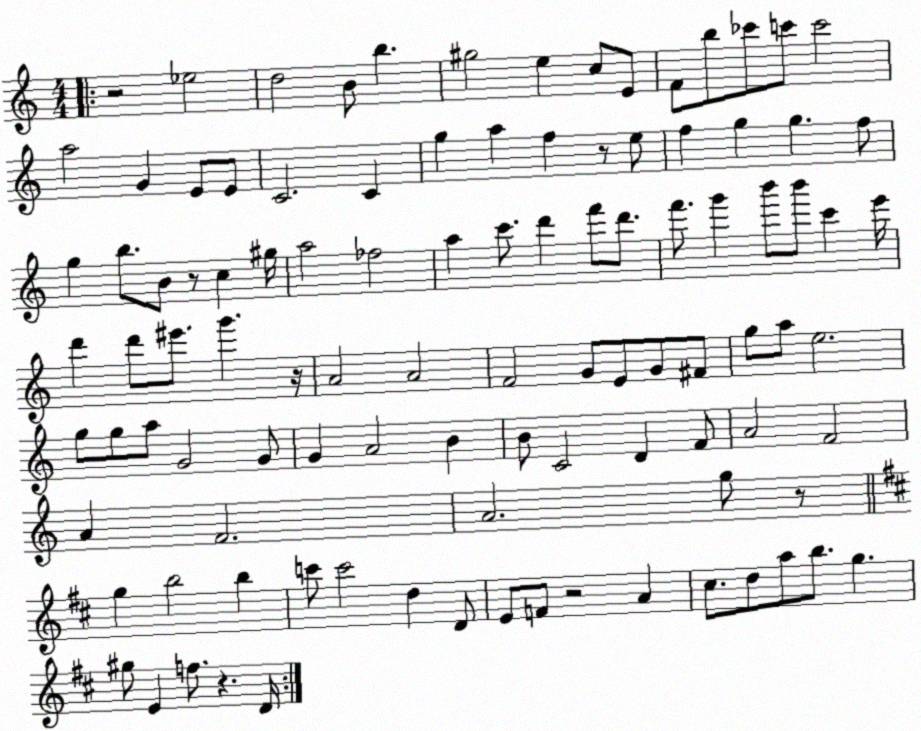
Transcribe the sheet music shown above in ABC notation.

X:1
T:
M:4/4
L:1/8
K:C
|: z4 _e4 | d4 B b3 | ^g4 e2 c E | F b _c' =c' =c'4 |
a4 G2 E E | C6 C2 | g2 a2 f2 z e | f2 g2 g3 f |
g2 b3/2 B z c2 ^g/2 | a4 _f4 | a2 c'3/2 d'2 f' d'3/2 | f'3/2 g'2 b' b' c'2 e'/2 |
d'2 d' ^e'3/2 g'3 z/2 | A4 A4 | F4 G E G ^F | g a e6 |
g g a G4 G | G2 A4 B2 | B C4 D2 F | A4 F4 |
A2 F6 | A6 g z ||
K:D
g2 b4 b2 | =c' =c'4 d2 D | E =F z4 A2 | c3/2 d a b3/2 g3 |
^g E2 =f3/2 z3 D/2 :|